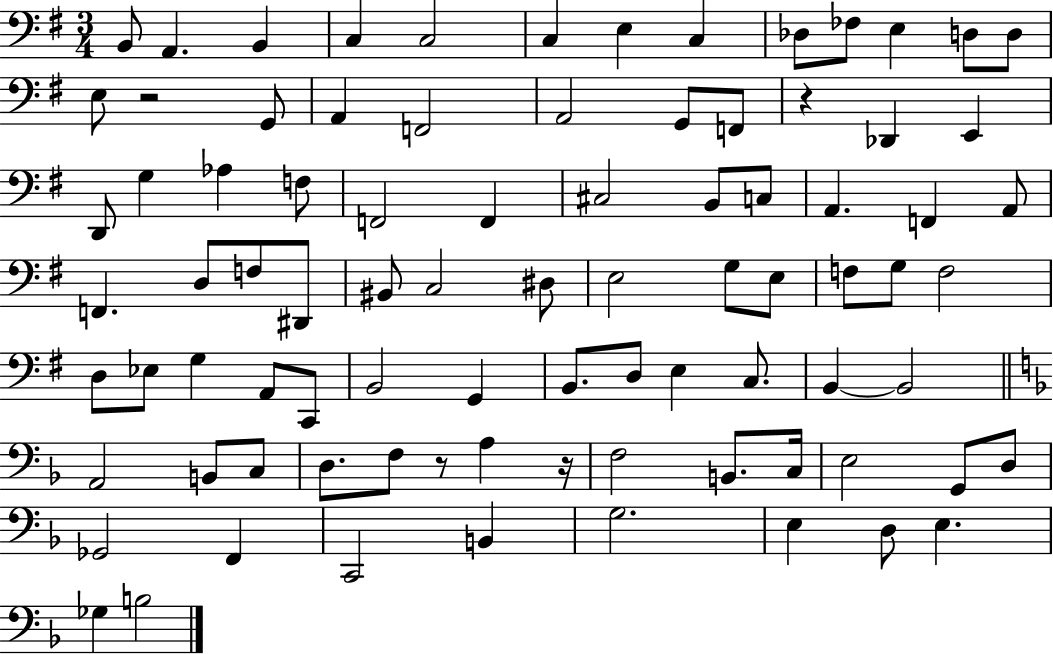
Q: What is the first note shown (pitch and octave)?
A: B2